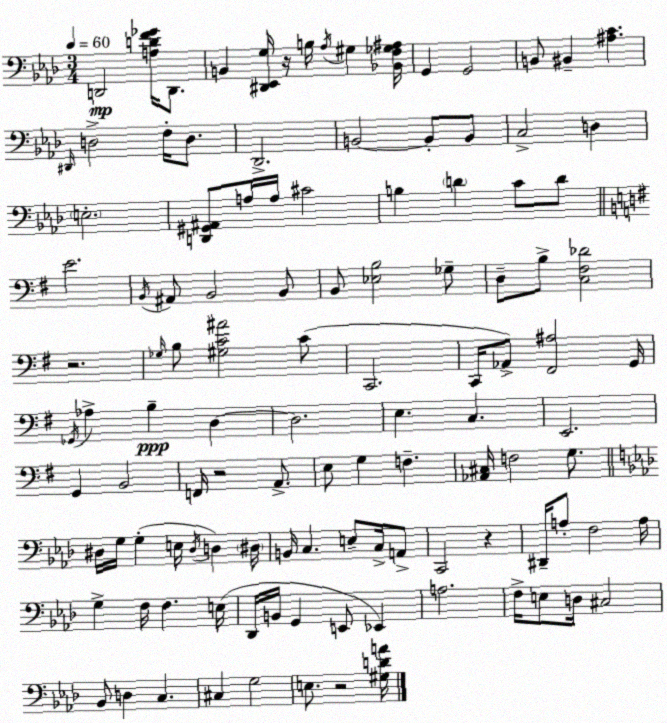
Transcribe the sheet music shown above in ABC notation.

X:1
T:
M:3/4
L:1/8
Q:1/4=60
K:Fm clef=bass
!mp!=D,,4 [=A,=DF_G]/2 =D,,3/2 | =B,,2 [^D,,E,,G,]/2 z/2 =B,/2 {/A,/2} ^G,2 [_B,,F,_G,^A,]/2 | G,,2 G,,4 | =B,, !tenuto!^B,,2 [^A,C]3 |
{^D,,/2} !accent!=D,4 .F,/2 =D,3/2 | !accent!D,,6 | =B,,4- .=B,, =B,, | !accent!C,4 =D,2 |
.=E,6 | [=D,,^G,,^A,,] =A,/2 =A,/2 ^C4 | =B,2 =D2 C =D ||
K:G clef=bass
E6 | {/B,,/2} ^A,, B,,4 B,, | B,, [_E,B,]4 !tenuto!_G, | !tenuto!D, !accent!B, [C,F,_D]4 |
z6 | {_G,/2} B, [^G,C^A]4 (C | C,,6 | C,,/2 !accent!_A,,) [F,,^A,]4 G,,/2 |
{/_G,,/2} !accent!_A,2 !ppp!!tenuto!B,2 D,2- | D,6 | E,3 C,3 | E,,6 |
G,,2 B,,4 | =F,,/2 z4 !accent!A,,3/2 | E, G,2 !tenuto!=F,3 | [_A,,^C,]/2 =F,4 G,3/2 ||
K:Fm clef=bass
^D,/2 G,/2 (.G,2 =E,/2 {/^D,/2} =D,2) ^D,/2 | =B,,/2 C,3 !tenuto!=E, !accent!C,/2 !accent!=A,, | C,,4 z2 | !tenuto!^D,,/2 .=A, F,4 =A,/2 |
!accent!G,2 F,/2 F,3 (=E,/2 | D,,/2 =B,,/2 G,,2 =E,, _E,,2) | =A,6 | !accent!F,/2 =E, =D,/2 ^C,4 |
B,, =D,2 C,3 | ^C,2 G,4 | =E,3/2 z4 [^G,=D=A]/2 |]